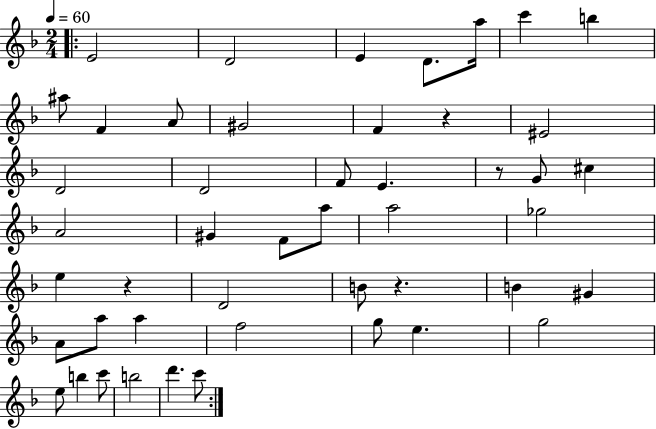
E4/h D4/h E4/q D4/e. A5/s C6/q B5/q A#5/e F4/q A4/e G#4/h F4/q R/q E#4/h D4/h D4/h F4/e E4/q. R/e G4/e C#5/q A4/h G#4/q F4/e A5/e A5/h Gb5/h E5/q R/q D4/h B4/e R/q. B4/q G#4/q A4/e A5/e A5/q F5/h G5/e E5/q. G5/h E5/e B5/q C6/e B5/h D6/q. C6/e